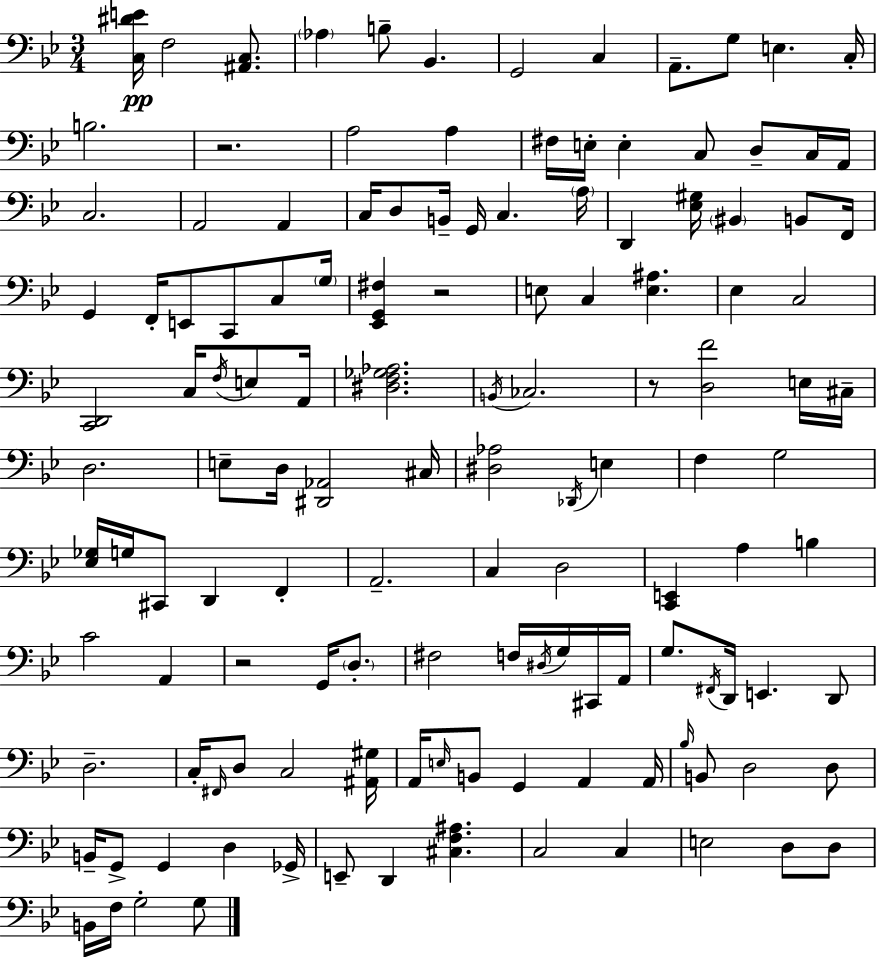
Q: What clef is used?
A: bass